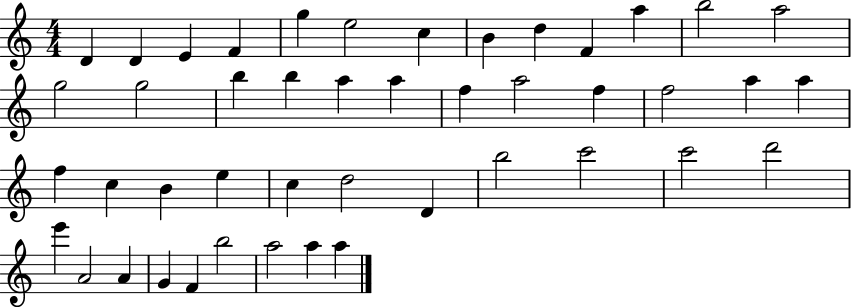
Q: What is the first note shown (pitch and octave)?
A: D4